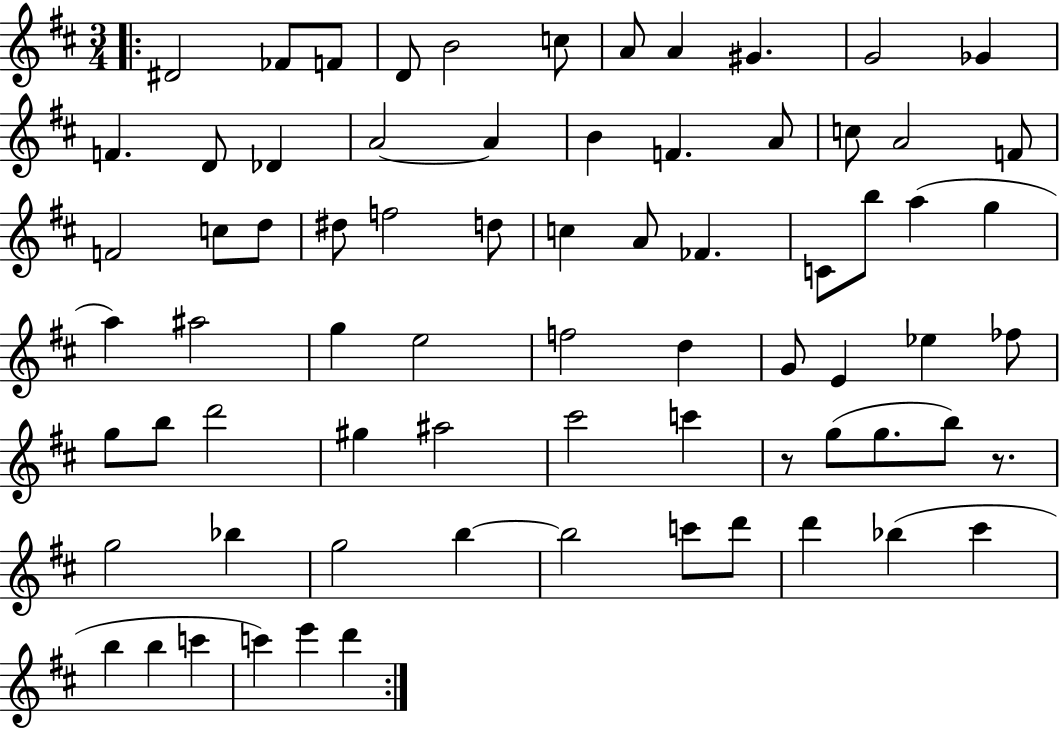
X:1
T:
M:3/4
L:1/8
K:D
|: ^D4 _F =F | D B4 =c | A A2 ^G3 | G4 _G2 |
=F3 D _D2 | A4- A2 | B2 =F3 A | =c A4 =F |
=F4 =c d | ^d =f4 =d | =c2 A _F3 | =C b (a2 g2 |
a2) ^a4 | g2 e4 | =f4 d2 | G E2 _e2 _f |
g b d'4 | ^g2 ^a4 | c'4 =c'2 | z (g g3/2 b) z3/2 |
g4 _b2 | g4 b2- | b4 =c' d' | d'2 (_b2 c'2 |
b2 b2 =c'2 | =c'2) e'2 d'2 :|